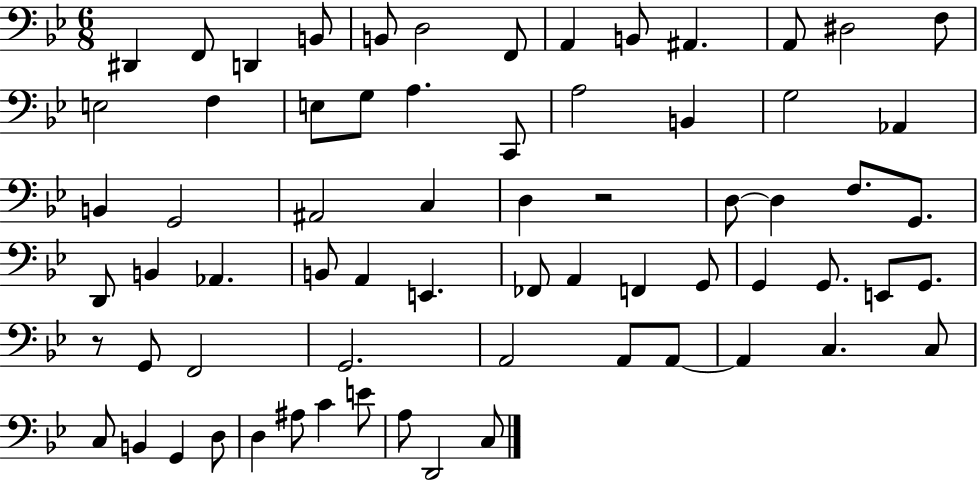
{
  \clef bass
  \numericTimeSignature
  \time 6/8
  \key bes \major
  dis,4 f,8 d,4 b,8 | b,8 d2 f,8 | a,4 b,8 ais,4. | a,8 dis2 f8 | \break e2 f4 | e8 g8 a4. c,8 | a2 b,4 | g2 aes,4 | \break b,4 g,2 | ais,2 c4 | d4 r2 | d8~ d4 f8. g,8. | \break d,8 b,4 aes,4. | b,8 a,4 e,4. | fes,8 a,4 f,4 g,8 | g,4 g,8. e,8 g,8. | \break r8 g,8 f,2 | g,2. | a,2 a,8 a,8~ | a,4 c4. c8 | \break c8 b,4 g,4 d8 | d4 ais8 c'4 e'8 | a8 d,2 c8 | \bar "|."
}